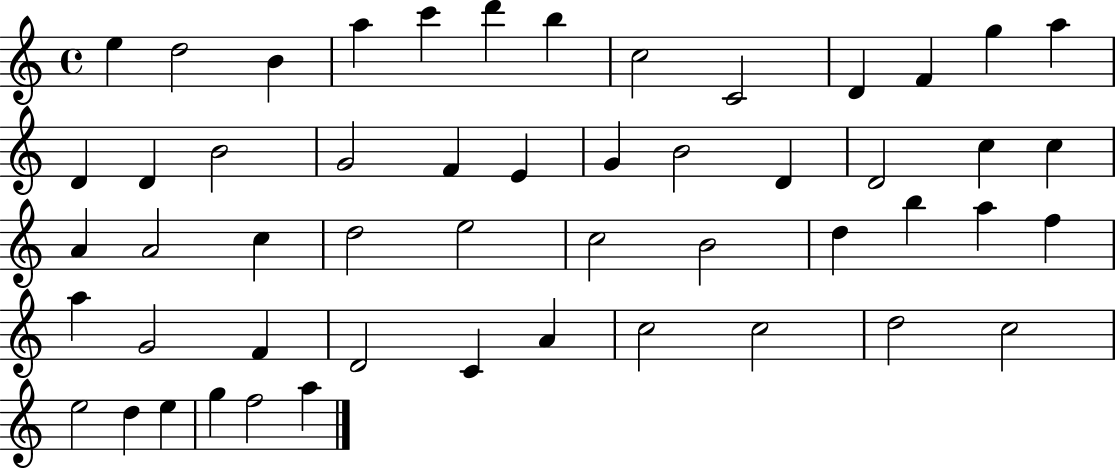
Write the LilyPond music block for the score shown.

{
  \clef treble
  \time 4/4
  \defaultTimeSignature
  \key c \major
  e''4 d''2 b'4 | a''4 c'''4 d'''4 b''4 | c''2 c'2 | d'4 f'4 g''4 a''4 | \break d'4 d'4 b'2 | g'2 f'4 e'4 | g'4 b'2 d'4 | d'2 c''4 c''4 | \break a'4 a'2 c''4 | d''2 e''2 | c''2 b'2 | d''4 b''4 a''4 f''4 | \break a''4 g'2 f'4 | d'2 c'4 a'4 | c''2 c''2 | d''2 c''2 | \break e''2 d''4 e''4 | g''4 f''2 a''4 | \bar "|."
}